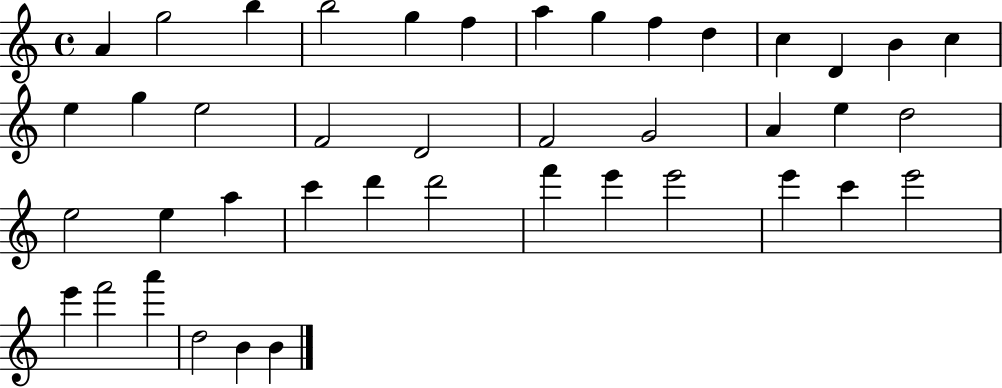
{
  \clef treble
  \time 4/4
  \defaultTimeSignature
  \key c \major
  a'4 g''2 b''4 | b''2 g''4 f''4 | a''4 g''4 f''4 d''4 | c''4 d'4 b'4 c''4 | \break e''4 g''4 e''2 | f'2 d'2 | f'2 g'2 | a'4 e''4 d''2 | \break e''2 e''4 a''4 | c'''4 d'''4 d'''2 | f'''4 e'''4 e'''2 | e'''4 c'''4 e'''2 | \break e'''4 f'''2 a'''4 | d''2 b'4 b'4 | \bar "|."
}